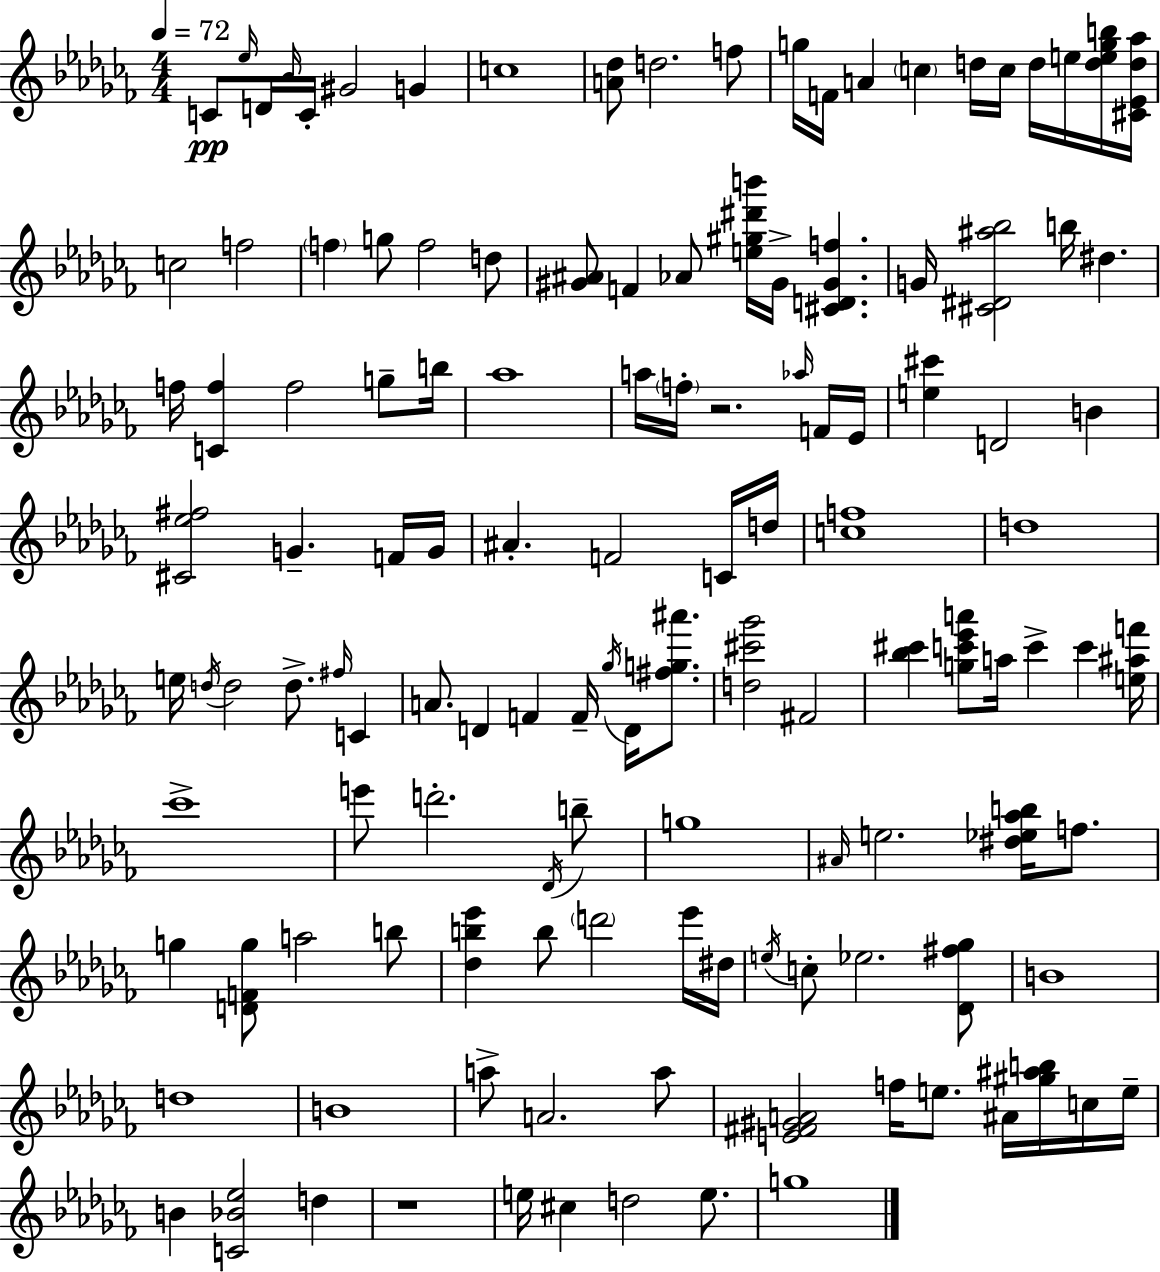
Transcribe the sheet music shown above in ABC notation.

X:1
T:
M:4/4
L:1/8
Q:1/4=72
K:Abm
!pp!=C {e/2} =D/2 {B/2} .=C/2 ^G4 =G2 | =c8 | [=Ad] =d6 =f | =g/2 =F/2 =A2 =c2 =d/2 =c/2 =d/2 =e/2 [=d=e=g=b]/2 [^C_E=d_a]/2 |
=c4 =f4 | =f2 =g =f4 =d | [^G^A] =F2 _A [=e^g^d'=b']/2 !accent!^G/2 [^C=D^G=f]3 | =G/2 [^C^D^ab]4 =b/2 ^d3 |
=f/2 [=C=f]2 =f4 !tenuto!=g =b/2 | a8 | =a/2 .=f/2 z6 {_a/2} =F/2 E/2 | [=e^c']2 =D4 =B2 |
[^Ce^f]4 !tenuto!=G3 =F/2 =G/2 | .^A3 =F4 =C/2 =d/2 | [=c=f]8 | =d8 |
=e/2 {/=d/2} =d4 !accent!=d3/2 {^f/2} =C2 | =A3/2 =D2 =F2 !tenuto!=F/2 {/g/2} =D/2 [^f=g^a']3/2 | [=d^c'g']4 ^F4 | [b^c']2 [=g=c'e'=a'] =a/2 !accent!=c'2 =c'2 [=e^a=f']/2 |
!accent!c'8 | =e' .=d'6 {/_D/2} !tenuto!=b | =g8 | {^A/2} =e6 [^d_e_a=b]/2 =f3/2 |
=g2 [=D=F=g] =a4 =b | [d=be']2 =b =d'4 e'/2 ^d/2 | {/=e/2} .=c _e6 [D^fg] | =B8 |
=d8 | =B8 | !accent!=a =A6 =a | [=E^F^G=A]4 =f/2 =e3/2 ^A/2 [^g^a=b]/2 =c/2 !tenuto!=e/2 |
=B2 [=C_Be]4 =d2 | z8 | =e/2 ^c2 =d4 =e3/2 | =g8 |]